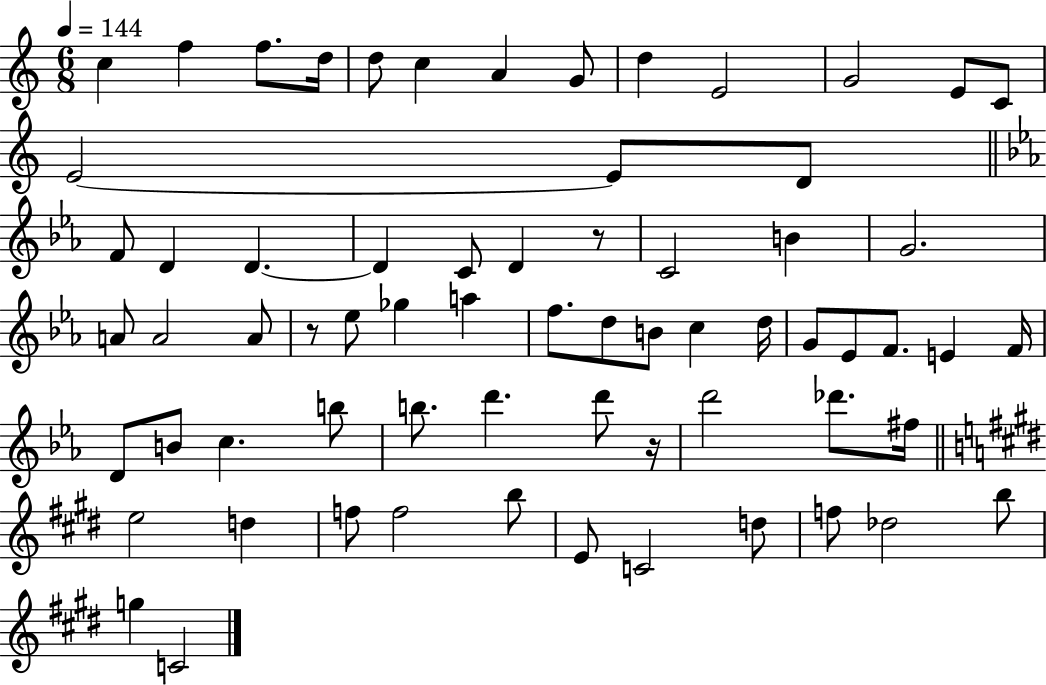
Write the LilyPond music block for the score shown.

{
  \clef treble
  \numericTimeSignature
  \time 6/8
  \key c \major
  \tempo 4 = 144
  c''4 f''4 f''8. d''16 | d''8 c''4 a'4 g'8 | d''4 e'2 | g'2 e'8 c'8 | \break e'2~ e'8 d'8 | \bar "||" \break \key ees \major f'8 d'4 d'4.~ | d'4 c'8 d'4 r8 | c'2 b'4 | g'2. | \break a'8 a'2 a'8 | r8 ees''8 ges''4 a''4 | f''8. d''8 b'8 c''4 d''16 | g'8 ees'8 f'8. e'4 f'16 | \break d'8 b'8 c''4. b''8 | b''8. d'''4. d'''8 r16 | d'''2 des'''8. fis''16 | \bar "||" \break \key e \major e''2 d''4 | f''8 f''2 b''8 | e'8 c'2 d''8 | f''8 des''2 b''8 | \break g''4 c'2 | \bar "|."
}